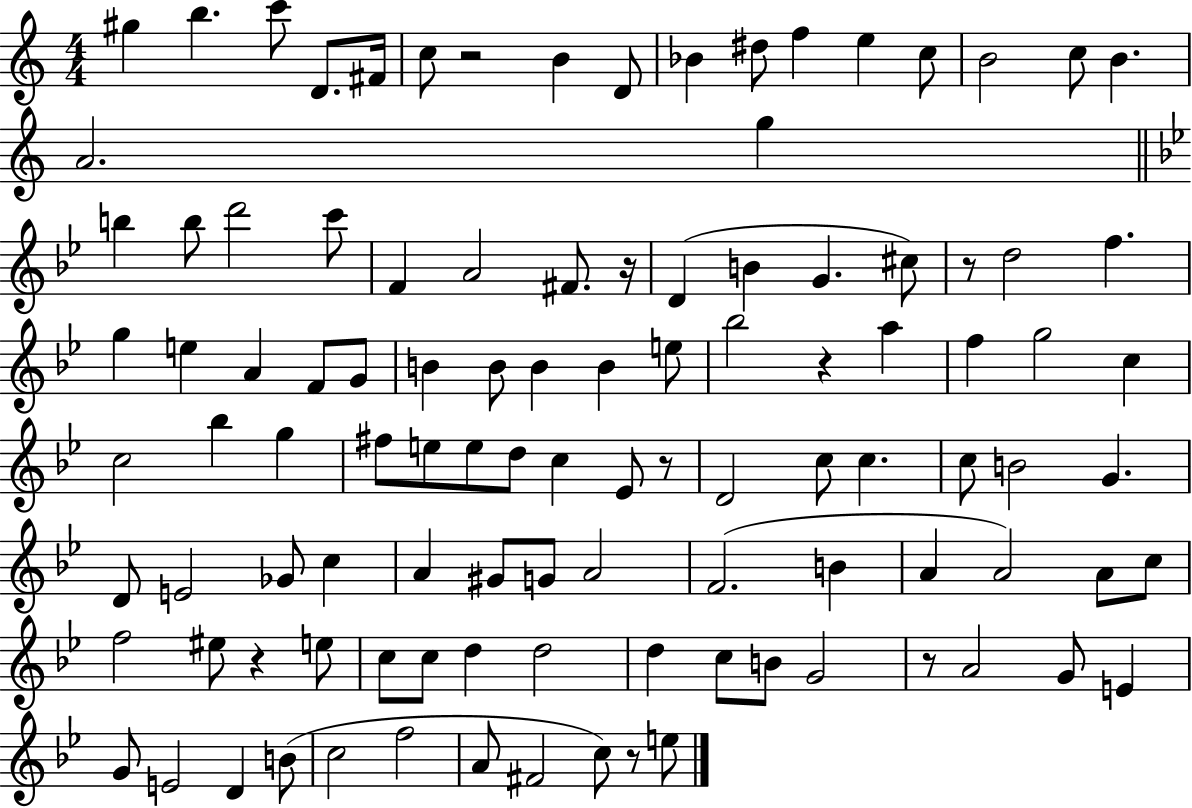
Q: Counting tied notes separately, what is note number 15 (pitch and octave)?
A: C5